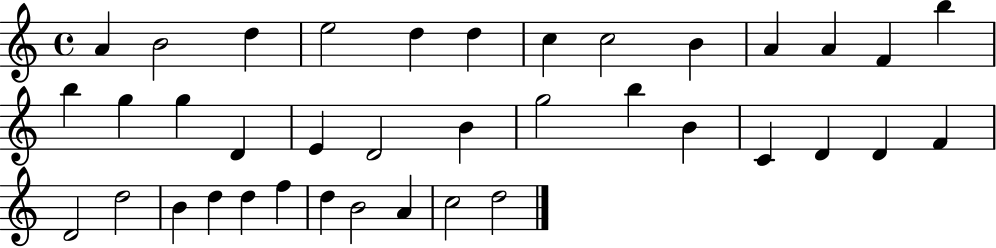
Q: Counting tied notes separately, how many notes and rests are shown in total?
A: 38